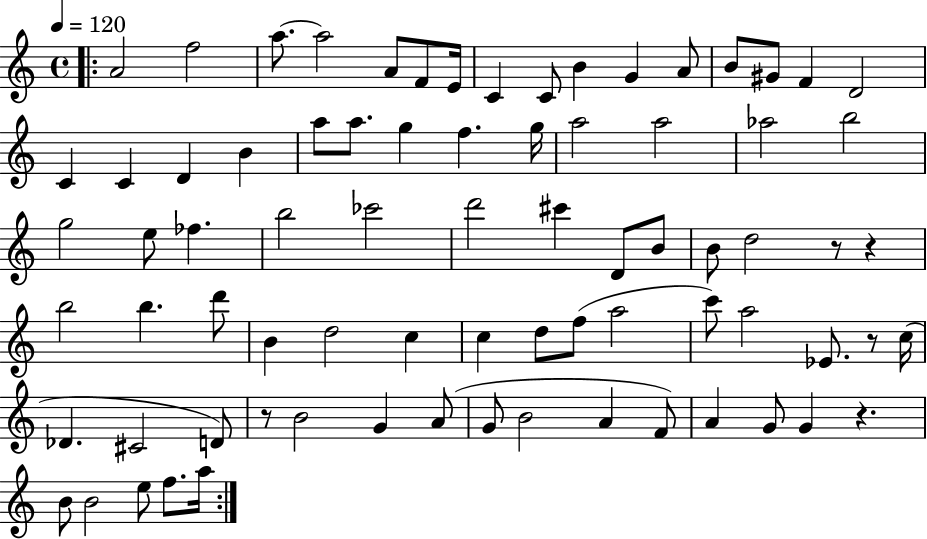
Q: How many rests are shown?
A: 5